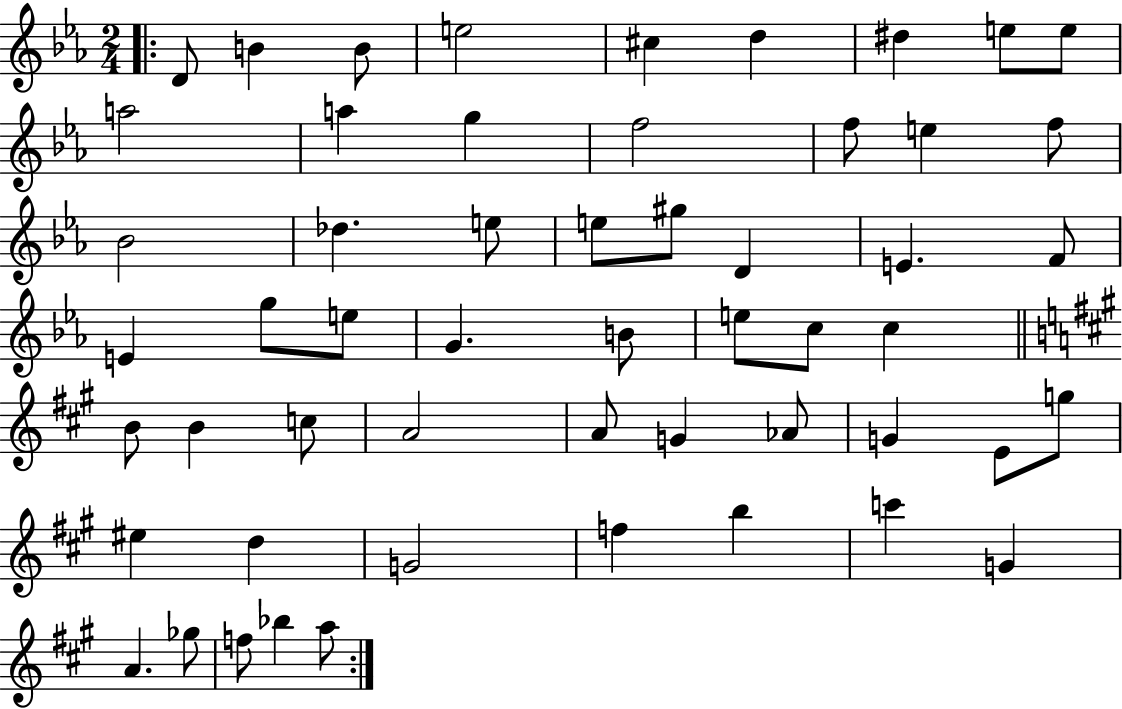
X:1
T:
M:2/4
L:1/8
K:Eb
|: D =B2 =B | =e4 | ^c2 d2 | ^d2 =e =e |
=a4 | =a2 g2 | f4 | f =e2 f |
B4 | _d3 =e | =e ^g D2 | =E3 F |
=E2 g =e | G3 =B | =e c c2 ||
K:A
B B2 =c | A4 | A =G2 _A | =G2 E =g |
^e2 d2 | =G4 | =f2 b2 | =c'2 =G2 |
A3 _g | =f _b2 a :|